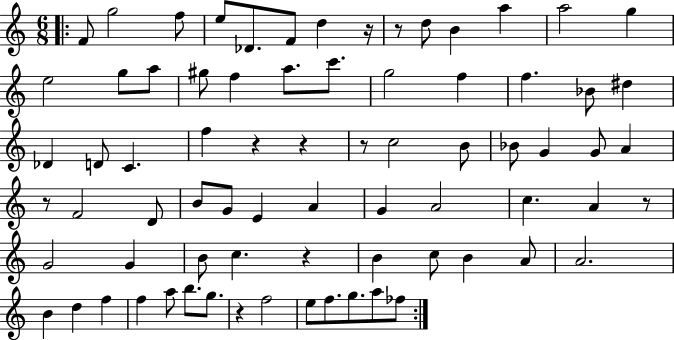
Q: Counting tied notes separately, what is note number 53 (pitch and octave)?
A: A4